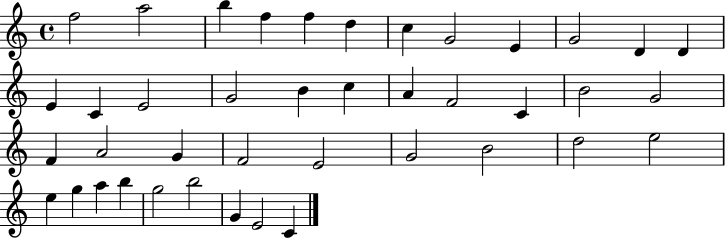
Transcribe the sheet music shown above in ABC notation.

X:1
T:
M:C
L:1/8
K:C
f4 a4 | b2 f2 f2 d2 | c2 G4 E2 | G4 D2 D2 |
E2 C2 E4 | G4 B2 c2 | A2 F4 C2 | B4 G4 |
F2 A4 G2 | F4 E4 | G4 B4 | d4 e4 |
e2 g2 a2 b2 | g4 b4 | G2 E4 C2 |]